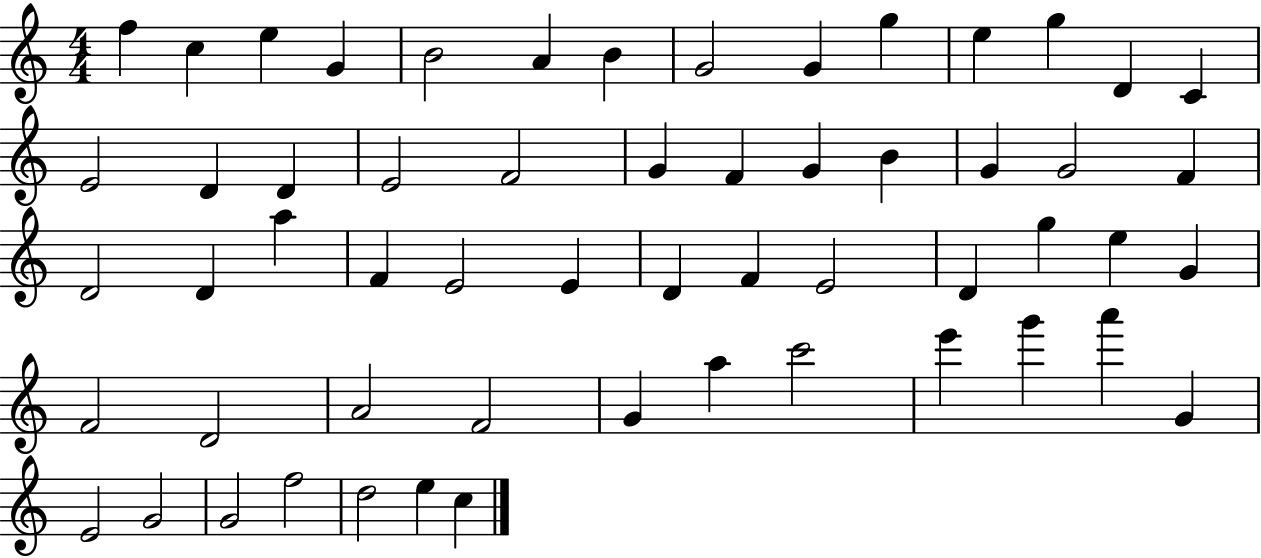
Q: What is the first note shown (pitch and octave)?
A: F5